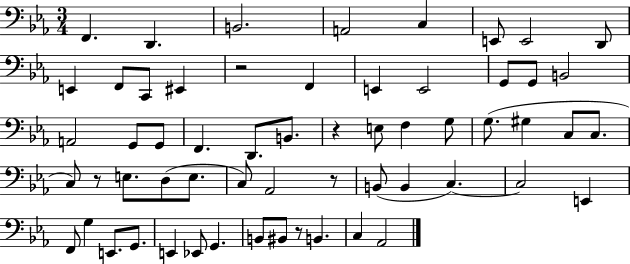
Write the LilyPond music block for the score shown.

{
  \clef bass
  \numericTimeSignature
  \time 3/4
  \key ees \major
  f,4. d,4. | b,2. | a,2 c4 | e,8 e,2 d,8 | \break e,4 f,8 c,8 eis,4 | r2 f,4 | e,4 e,2 | g,8 g,8 b,2 | \break a,2 g,8 g,8 | f,4. d,8. b,8. | r4 e8 f4 g8 | g8.( gis4 c8 c8. | \break c8) r8 e8. d8( e8. | c8) aes,2 r8 | b,8( b,4 c4.~) | c2 e,4 | \break f,8 g4 e,8. g,8. | e,4 ees,8 g,4. | b,8 bis,8 r8 b,4. | c4 aes,2 | \break \bar "|."
}